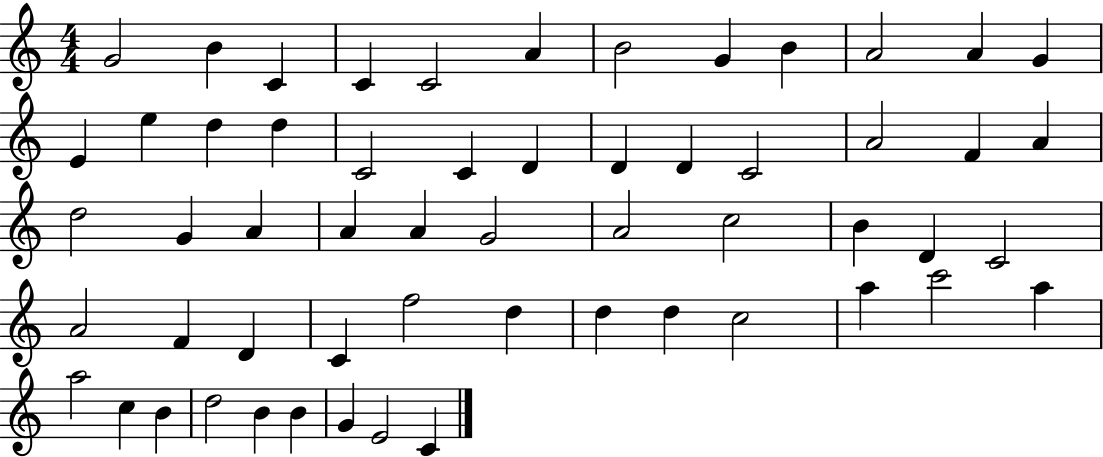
{
  \clef treble
  \numericTimeSignature
  \time 4/4
  \key c \major
  g'2 b'4 c'4 | c'4 c'2 a'4 | b'2 g'4 b'4 | a'2 a'4 g'4 | \break e'4 e''4 d''4 d''4 | c'2 c'4 d'4 | d'4 d'4 c'2 | a'2 f'4 a'4 | \break d''2 g'4 a'4 | a'4 a'4 g'2 | a'2 c''2 | b'4 d'4 c'2 | \break a'2 f'4 d'4 | c'4 f''2 d''4 | d''4 d''4 c''2 | a''4 c'''2 a''4 | \break a''2 c''4 b'4 | d''2 b'4 b'4 | g'4 e'2 c'4 | \bar "|."
}